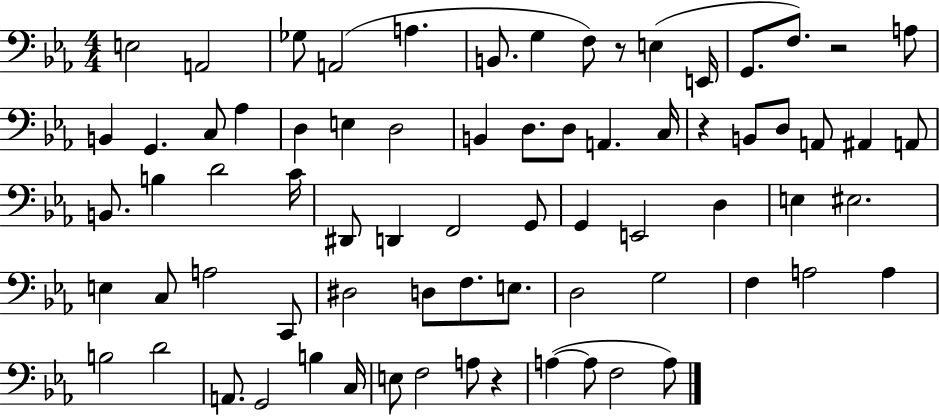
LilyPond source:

{
  \clef bass
  \numericTimeSignature
  \time 4/4
  \key ees \major
  e2 a,2 | ges8 a,2( a4. | b,8. g4 f8) r8 e4( e,16 | g,8. f8.) r2 a8 | \break b,4 g,4. c8 aes4 | d4 e4 d2 | b,4 d8. d8 a,4. c16 | r4 b,8 d8 a,8 ais,4 a,8 | \break b,8. b4 d'2 c'16 | dis,8 d,4 f,2 g,8 | g,4 e,2 d4 | e4 eis2. | \break e4 c8 a2 c,8 | dis2 d8 f8. e8. | d2 g2 | f4 a2 a4 | \break b2 d'2 | a,8. g,2 b4 c16 | e8 f2 a8 r4 | a4~( a8 f2 a8) | \break \bar "|."
}